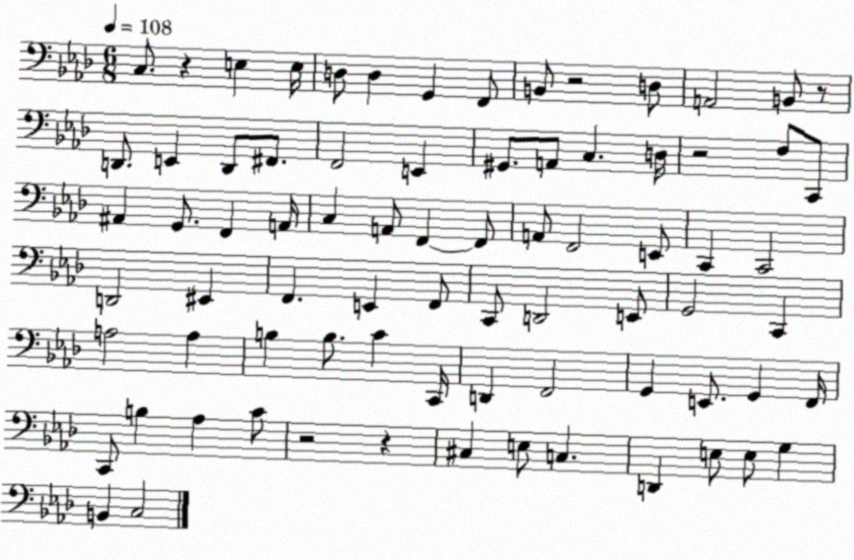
X:1
T:
M:6/8
L:1/8
Q:1/4=108
K:Ab clef=bass
C,3/2 z2 =E,2 =E,/2 | =D, =D,2 G,,2 F,, | =B,, z4 =D, | =A,,4 =B,, z |
=D,,3/2 =E,,2 =D,, ^F,,3/2 | F,,4 =E,,2 | ^G,,3/2 =A,, C,3 =D,/2 | z4 F, C,, |
^A,,2 G,,3/2 F,,2 =A,,/2 | C,2 =A,, F,,2- F,, | =A,, F,,4 =E,, | C,,2 C,,4 |
=D,,4 ^E,,2 | F,,3 =E,,2 F,, | C,, =D,,4 =E,, | G,,4 C,,2 |
=A,4 =A,2 | =B,2 =B,3/2 C2 C,,/2 | =D,,2 F,,4 | G,,2 =E,,3/2 G,,2 F,,/2 |
C,, =B,2 A,2 C | z4 z2 | ^C,2 =E, =C,3 | =D,,2 =E, =E, G,2 |
=B,,2 C,4 |]